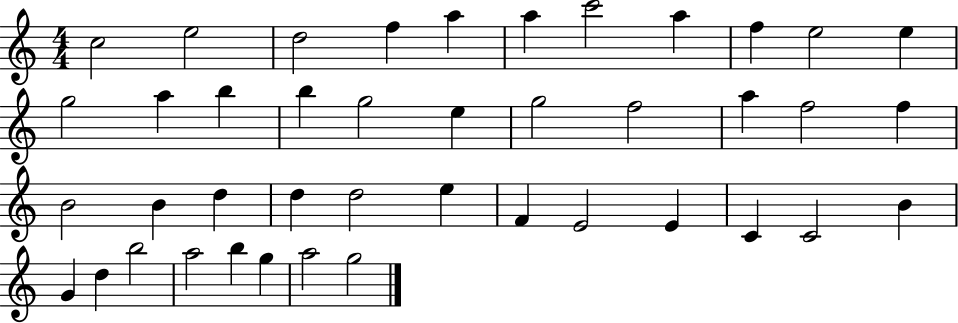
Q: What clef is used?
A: treble